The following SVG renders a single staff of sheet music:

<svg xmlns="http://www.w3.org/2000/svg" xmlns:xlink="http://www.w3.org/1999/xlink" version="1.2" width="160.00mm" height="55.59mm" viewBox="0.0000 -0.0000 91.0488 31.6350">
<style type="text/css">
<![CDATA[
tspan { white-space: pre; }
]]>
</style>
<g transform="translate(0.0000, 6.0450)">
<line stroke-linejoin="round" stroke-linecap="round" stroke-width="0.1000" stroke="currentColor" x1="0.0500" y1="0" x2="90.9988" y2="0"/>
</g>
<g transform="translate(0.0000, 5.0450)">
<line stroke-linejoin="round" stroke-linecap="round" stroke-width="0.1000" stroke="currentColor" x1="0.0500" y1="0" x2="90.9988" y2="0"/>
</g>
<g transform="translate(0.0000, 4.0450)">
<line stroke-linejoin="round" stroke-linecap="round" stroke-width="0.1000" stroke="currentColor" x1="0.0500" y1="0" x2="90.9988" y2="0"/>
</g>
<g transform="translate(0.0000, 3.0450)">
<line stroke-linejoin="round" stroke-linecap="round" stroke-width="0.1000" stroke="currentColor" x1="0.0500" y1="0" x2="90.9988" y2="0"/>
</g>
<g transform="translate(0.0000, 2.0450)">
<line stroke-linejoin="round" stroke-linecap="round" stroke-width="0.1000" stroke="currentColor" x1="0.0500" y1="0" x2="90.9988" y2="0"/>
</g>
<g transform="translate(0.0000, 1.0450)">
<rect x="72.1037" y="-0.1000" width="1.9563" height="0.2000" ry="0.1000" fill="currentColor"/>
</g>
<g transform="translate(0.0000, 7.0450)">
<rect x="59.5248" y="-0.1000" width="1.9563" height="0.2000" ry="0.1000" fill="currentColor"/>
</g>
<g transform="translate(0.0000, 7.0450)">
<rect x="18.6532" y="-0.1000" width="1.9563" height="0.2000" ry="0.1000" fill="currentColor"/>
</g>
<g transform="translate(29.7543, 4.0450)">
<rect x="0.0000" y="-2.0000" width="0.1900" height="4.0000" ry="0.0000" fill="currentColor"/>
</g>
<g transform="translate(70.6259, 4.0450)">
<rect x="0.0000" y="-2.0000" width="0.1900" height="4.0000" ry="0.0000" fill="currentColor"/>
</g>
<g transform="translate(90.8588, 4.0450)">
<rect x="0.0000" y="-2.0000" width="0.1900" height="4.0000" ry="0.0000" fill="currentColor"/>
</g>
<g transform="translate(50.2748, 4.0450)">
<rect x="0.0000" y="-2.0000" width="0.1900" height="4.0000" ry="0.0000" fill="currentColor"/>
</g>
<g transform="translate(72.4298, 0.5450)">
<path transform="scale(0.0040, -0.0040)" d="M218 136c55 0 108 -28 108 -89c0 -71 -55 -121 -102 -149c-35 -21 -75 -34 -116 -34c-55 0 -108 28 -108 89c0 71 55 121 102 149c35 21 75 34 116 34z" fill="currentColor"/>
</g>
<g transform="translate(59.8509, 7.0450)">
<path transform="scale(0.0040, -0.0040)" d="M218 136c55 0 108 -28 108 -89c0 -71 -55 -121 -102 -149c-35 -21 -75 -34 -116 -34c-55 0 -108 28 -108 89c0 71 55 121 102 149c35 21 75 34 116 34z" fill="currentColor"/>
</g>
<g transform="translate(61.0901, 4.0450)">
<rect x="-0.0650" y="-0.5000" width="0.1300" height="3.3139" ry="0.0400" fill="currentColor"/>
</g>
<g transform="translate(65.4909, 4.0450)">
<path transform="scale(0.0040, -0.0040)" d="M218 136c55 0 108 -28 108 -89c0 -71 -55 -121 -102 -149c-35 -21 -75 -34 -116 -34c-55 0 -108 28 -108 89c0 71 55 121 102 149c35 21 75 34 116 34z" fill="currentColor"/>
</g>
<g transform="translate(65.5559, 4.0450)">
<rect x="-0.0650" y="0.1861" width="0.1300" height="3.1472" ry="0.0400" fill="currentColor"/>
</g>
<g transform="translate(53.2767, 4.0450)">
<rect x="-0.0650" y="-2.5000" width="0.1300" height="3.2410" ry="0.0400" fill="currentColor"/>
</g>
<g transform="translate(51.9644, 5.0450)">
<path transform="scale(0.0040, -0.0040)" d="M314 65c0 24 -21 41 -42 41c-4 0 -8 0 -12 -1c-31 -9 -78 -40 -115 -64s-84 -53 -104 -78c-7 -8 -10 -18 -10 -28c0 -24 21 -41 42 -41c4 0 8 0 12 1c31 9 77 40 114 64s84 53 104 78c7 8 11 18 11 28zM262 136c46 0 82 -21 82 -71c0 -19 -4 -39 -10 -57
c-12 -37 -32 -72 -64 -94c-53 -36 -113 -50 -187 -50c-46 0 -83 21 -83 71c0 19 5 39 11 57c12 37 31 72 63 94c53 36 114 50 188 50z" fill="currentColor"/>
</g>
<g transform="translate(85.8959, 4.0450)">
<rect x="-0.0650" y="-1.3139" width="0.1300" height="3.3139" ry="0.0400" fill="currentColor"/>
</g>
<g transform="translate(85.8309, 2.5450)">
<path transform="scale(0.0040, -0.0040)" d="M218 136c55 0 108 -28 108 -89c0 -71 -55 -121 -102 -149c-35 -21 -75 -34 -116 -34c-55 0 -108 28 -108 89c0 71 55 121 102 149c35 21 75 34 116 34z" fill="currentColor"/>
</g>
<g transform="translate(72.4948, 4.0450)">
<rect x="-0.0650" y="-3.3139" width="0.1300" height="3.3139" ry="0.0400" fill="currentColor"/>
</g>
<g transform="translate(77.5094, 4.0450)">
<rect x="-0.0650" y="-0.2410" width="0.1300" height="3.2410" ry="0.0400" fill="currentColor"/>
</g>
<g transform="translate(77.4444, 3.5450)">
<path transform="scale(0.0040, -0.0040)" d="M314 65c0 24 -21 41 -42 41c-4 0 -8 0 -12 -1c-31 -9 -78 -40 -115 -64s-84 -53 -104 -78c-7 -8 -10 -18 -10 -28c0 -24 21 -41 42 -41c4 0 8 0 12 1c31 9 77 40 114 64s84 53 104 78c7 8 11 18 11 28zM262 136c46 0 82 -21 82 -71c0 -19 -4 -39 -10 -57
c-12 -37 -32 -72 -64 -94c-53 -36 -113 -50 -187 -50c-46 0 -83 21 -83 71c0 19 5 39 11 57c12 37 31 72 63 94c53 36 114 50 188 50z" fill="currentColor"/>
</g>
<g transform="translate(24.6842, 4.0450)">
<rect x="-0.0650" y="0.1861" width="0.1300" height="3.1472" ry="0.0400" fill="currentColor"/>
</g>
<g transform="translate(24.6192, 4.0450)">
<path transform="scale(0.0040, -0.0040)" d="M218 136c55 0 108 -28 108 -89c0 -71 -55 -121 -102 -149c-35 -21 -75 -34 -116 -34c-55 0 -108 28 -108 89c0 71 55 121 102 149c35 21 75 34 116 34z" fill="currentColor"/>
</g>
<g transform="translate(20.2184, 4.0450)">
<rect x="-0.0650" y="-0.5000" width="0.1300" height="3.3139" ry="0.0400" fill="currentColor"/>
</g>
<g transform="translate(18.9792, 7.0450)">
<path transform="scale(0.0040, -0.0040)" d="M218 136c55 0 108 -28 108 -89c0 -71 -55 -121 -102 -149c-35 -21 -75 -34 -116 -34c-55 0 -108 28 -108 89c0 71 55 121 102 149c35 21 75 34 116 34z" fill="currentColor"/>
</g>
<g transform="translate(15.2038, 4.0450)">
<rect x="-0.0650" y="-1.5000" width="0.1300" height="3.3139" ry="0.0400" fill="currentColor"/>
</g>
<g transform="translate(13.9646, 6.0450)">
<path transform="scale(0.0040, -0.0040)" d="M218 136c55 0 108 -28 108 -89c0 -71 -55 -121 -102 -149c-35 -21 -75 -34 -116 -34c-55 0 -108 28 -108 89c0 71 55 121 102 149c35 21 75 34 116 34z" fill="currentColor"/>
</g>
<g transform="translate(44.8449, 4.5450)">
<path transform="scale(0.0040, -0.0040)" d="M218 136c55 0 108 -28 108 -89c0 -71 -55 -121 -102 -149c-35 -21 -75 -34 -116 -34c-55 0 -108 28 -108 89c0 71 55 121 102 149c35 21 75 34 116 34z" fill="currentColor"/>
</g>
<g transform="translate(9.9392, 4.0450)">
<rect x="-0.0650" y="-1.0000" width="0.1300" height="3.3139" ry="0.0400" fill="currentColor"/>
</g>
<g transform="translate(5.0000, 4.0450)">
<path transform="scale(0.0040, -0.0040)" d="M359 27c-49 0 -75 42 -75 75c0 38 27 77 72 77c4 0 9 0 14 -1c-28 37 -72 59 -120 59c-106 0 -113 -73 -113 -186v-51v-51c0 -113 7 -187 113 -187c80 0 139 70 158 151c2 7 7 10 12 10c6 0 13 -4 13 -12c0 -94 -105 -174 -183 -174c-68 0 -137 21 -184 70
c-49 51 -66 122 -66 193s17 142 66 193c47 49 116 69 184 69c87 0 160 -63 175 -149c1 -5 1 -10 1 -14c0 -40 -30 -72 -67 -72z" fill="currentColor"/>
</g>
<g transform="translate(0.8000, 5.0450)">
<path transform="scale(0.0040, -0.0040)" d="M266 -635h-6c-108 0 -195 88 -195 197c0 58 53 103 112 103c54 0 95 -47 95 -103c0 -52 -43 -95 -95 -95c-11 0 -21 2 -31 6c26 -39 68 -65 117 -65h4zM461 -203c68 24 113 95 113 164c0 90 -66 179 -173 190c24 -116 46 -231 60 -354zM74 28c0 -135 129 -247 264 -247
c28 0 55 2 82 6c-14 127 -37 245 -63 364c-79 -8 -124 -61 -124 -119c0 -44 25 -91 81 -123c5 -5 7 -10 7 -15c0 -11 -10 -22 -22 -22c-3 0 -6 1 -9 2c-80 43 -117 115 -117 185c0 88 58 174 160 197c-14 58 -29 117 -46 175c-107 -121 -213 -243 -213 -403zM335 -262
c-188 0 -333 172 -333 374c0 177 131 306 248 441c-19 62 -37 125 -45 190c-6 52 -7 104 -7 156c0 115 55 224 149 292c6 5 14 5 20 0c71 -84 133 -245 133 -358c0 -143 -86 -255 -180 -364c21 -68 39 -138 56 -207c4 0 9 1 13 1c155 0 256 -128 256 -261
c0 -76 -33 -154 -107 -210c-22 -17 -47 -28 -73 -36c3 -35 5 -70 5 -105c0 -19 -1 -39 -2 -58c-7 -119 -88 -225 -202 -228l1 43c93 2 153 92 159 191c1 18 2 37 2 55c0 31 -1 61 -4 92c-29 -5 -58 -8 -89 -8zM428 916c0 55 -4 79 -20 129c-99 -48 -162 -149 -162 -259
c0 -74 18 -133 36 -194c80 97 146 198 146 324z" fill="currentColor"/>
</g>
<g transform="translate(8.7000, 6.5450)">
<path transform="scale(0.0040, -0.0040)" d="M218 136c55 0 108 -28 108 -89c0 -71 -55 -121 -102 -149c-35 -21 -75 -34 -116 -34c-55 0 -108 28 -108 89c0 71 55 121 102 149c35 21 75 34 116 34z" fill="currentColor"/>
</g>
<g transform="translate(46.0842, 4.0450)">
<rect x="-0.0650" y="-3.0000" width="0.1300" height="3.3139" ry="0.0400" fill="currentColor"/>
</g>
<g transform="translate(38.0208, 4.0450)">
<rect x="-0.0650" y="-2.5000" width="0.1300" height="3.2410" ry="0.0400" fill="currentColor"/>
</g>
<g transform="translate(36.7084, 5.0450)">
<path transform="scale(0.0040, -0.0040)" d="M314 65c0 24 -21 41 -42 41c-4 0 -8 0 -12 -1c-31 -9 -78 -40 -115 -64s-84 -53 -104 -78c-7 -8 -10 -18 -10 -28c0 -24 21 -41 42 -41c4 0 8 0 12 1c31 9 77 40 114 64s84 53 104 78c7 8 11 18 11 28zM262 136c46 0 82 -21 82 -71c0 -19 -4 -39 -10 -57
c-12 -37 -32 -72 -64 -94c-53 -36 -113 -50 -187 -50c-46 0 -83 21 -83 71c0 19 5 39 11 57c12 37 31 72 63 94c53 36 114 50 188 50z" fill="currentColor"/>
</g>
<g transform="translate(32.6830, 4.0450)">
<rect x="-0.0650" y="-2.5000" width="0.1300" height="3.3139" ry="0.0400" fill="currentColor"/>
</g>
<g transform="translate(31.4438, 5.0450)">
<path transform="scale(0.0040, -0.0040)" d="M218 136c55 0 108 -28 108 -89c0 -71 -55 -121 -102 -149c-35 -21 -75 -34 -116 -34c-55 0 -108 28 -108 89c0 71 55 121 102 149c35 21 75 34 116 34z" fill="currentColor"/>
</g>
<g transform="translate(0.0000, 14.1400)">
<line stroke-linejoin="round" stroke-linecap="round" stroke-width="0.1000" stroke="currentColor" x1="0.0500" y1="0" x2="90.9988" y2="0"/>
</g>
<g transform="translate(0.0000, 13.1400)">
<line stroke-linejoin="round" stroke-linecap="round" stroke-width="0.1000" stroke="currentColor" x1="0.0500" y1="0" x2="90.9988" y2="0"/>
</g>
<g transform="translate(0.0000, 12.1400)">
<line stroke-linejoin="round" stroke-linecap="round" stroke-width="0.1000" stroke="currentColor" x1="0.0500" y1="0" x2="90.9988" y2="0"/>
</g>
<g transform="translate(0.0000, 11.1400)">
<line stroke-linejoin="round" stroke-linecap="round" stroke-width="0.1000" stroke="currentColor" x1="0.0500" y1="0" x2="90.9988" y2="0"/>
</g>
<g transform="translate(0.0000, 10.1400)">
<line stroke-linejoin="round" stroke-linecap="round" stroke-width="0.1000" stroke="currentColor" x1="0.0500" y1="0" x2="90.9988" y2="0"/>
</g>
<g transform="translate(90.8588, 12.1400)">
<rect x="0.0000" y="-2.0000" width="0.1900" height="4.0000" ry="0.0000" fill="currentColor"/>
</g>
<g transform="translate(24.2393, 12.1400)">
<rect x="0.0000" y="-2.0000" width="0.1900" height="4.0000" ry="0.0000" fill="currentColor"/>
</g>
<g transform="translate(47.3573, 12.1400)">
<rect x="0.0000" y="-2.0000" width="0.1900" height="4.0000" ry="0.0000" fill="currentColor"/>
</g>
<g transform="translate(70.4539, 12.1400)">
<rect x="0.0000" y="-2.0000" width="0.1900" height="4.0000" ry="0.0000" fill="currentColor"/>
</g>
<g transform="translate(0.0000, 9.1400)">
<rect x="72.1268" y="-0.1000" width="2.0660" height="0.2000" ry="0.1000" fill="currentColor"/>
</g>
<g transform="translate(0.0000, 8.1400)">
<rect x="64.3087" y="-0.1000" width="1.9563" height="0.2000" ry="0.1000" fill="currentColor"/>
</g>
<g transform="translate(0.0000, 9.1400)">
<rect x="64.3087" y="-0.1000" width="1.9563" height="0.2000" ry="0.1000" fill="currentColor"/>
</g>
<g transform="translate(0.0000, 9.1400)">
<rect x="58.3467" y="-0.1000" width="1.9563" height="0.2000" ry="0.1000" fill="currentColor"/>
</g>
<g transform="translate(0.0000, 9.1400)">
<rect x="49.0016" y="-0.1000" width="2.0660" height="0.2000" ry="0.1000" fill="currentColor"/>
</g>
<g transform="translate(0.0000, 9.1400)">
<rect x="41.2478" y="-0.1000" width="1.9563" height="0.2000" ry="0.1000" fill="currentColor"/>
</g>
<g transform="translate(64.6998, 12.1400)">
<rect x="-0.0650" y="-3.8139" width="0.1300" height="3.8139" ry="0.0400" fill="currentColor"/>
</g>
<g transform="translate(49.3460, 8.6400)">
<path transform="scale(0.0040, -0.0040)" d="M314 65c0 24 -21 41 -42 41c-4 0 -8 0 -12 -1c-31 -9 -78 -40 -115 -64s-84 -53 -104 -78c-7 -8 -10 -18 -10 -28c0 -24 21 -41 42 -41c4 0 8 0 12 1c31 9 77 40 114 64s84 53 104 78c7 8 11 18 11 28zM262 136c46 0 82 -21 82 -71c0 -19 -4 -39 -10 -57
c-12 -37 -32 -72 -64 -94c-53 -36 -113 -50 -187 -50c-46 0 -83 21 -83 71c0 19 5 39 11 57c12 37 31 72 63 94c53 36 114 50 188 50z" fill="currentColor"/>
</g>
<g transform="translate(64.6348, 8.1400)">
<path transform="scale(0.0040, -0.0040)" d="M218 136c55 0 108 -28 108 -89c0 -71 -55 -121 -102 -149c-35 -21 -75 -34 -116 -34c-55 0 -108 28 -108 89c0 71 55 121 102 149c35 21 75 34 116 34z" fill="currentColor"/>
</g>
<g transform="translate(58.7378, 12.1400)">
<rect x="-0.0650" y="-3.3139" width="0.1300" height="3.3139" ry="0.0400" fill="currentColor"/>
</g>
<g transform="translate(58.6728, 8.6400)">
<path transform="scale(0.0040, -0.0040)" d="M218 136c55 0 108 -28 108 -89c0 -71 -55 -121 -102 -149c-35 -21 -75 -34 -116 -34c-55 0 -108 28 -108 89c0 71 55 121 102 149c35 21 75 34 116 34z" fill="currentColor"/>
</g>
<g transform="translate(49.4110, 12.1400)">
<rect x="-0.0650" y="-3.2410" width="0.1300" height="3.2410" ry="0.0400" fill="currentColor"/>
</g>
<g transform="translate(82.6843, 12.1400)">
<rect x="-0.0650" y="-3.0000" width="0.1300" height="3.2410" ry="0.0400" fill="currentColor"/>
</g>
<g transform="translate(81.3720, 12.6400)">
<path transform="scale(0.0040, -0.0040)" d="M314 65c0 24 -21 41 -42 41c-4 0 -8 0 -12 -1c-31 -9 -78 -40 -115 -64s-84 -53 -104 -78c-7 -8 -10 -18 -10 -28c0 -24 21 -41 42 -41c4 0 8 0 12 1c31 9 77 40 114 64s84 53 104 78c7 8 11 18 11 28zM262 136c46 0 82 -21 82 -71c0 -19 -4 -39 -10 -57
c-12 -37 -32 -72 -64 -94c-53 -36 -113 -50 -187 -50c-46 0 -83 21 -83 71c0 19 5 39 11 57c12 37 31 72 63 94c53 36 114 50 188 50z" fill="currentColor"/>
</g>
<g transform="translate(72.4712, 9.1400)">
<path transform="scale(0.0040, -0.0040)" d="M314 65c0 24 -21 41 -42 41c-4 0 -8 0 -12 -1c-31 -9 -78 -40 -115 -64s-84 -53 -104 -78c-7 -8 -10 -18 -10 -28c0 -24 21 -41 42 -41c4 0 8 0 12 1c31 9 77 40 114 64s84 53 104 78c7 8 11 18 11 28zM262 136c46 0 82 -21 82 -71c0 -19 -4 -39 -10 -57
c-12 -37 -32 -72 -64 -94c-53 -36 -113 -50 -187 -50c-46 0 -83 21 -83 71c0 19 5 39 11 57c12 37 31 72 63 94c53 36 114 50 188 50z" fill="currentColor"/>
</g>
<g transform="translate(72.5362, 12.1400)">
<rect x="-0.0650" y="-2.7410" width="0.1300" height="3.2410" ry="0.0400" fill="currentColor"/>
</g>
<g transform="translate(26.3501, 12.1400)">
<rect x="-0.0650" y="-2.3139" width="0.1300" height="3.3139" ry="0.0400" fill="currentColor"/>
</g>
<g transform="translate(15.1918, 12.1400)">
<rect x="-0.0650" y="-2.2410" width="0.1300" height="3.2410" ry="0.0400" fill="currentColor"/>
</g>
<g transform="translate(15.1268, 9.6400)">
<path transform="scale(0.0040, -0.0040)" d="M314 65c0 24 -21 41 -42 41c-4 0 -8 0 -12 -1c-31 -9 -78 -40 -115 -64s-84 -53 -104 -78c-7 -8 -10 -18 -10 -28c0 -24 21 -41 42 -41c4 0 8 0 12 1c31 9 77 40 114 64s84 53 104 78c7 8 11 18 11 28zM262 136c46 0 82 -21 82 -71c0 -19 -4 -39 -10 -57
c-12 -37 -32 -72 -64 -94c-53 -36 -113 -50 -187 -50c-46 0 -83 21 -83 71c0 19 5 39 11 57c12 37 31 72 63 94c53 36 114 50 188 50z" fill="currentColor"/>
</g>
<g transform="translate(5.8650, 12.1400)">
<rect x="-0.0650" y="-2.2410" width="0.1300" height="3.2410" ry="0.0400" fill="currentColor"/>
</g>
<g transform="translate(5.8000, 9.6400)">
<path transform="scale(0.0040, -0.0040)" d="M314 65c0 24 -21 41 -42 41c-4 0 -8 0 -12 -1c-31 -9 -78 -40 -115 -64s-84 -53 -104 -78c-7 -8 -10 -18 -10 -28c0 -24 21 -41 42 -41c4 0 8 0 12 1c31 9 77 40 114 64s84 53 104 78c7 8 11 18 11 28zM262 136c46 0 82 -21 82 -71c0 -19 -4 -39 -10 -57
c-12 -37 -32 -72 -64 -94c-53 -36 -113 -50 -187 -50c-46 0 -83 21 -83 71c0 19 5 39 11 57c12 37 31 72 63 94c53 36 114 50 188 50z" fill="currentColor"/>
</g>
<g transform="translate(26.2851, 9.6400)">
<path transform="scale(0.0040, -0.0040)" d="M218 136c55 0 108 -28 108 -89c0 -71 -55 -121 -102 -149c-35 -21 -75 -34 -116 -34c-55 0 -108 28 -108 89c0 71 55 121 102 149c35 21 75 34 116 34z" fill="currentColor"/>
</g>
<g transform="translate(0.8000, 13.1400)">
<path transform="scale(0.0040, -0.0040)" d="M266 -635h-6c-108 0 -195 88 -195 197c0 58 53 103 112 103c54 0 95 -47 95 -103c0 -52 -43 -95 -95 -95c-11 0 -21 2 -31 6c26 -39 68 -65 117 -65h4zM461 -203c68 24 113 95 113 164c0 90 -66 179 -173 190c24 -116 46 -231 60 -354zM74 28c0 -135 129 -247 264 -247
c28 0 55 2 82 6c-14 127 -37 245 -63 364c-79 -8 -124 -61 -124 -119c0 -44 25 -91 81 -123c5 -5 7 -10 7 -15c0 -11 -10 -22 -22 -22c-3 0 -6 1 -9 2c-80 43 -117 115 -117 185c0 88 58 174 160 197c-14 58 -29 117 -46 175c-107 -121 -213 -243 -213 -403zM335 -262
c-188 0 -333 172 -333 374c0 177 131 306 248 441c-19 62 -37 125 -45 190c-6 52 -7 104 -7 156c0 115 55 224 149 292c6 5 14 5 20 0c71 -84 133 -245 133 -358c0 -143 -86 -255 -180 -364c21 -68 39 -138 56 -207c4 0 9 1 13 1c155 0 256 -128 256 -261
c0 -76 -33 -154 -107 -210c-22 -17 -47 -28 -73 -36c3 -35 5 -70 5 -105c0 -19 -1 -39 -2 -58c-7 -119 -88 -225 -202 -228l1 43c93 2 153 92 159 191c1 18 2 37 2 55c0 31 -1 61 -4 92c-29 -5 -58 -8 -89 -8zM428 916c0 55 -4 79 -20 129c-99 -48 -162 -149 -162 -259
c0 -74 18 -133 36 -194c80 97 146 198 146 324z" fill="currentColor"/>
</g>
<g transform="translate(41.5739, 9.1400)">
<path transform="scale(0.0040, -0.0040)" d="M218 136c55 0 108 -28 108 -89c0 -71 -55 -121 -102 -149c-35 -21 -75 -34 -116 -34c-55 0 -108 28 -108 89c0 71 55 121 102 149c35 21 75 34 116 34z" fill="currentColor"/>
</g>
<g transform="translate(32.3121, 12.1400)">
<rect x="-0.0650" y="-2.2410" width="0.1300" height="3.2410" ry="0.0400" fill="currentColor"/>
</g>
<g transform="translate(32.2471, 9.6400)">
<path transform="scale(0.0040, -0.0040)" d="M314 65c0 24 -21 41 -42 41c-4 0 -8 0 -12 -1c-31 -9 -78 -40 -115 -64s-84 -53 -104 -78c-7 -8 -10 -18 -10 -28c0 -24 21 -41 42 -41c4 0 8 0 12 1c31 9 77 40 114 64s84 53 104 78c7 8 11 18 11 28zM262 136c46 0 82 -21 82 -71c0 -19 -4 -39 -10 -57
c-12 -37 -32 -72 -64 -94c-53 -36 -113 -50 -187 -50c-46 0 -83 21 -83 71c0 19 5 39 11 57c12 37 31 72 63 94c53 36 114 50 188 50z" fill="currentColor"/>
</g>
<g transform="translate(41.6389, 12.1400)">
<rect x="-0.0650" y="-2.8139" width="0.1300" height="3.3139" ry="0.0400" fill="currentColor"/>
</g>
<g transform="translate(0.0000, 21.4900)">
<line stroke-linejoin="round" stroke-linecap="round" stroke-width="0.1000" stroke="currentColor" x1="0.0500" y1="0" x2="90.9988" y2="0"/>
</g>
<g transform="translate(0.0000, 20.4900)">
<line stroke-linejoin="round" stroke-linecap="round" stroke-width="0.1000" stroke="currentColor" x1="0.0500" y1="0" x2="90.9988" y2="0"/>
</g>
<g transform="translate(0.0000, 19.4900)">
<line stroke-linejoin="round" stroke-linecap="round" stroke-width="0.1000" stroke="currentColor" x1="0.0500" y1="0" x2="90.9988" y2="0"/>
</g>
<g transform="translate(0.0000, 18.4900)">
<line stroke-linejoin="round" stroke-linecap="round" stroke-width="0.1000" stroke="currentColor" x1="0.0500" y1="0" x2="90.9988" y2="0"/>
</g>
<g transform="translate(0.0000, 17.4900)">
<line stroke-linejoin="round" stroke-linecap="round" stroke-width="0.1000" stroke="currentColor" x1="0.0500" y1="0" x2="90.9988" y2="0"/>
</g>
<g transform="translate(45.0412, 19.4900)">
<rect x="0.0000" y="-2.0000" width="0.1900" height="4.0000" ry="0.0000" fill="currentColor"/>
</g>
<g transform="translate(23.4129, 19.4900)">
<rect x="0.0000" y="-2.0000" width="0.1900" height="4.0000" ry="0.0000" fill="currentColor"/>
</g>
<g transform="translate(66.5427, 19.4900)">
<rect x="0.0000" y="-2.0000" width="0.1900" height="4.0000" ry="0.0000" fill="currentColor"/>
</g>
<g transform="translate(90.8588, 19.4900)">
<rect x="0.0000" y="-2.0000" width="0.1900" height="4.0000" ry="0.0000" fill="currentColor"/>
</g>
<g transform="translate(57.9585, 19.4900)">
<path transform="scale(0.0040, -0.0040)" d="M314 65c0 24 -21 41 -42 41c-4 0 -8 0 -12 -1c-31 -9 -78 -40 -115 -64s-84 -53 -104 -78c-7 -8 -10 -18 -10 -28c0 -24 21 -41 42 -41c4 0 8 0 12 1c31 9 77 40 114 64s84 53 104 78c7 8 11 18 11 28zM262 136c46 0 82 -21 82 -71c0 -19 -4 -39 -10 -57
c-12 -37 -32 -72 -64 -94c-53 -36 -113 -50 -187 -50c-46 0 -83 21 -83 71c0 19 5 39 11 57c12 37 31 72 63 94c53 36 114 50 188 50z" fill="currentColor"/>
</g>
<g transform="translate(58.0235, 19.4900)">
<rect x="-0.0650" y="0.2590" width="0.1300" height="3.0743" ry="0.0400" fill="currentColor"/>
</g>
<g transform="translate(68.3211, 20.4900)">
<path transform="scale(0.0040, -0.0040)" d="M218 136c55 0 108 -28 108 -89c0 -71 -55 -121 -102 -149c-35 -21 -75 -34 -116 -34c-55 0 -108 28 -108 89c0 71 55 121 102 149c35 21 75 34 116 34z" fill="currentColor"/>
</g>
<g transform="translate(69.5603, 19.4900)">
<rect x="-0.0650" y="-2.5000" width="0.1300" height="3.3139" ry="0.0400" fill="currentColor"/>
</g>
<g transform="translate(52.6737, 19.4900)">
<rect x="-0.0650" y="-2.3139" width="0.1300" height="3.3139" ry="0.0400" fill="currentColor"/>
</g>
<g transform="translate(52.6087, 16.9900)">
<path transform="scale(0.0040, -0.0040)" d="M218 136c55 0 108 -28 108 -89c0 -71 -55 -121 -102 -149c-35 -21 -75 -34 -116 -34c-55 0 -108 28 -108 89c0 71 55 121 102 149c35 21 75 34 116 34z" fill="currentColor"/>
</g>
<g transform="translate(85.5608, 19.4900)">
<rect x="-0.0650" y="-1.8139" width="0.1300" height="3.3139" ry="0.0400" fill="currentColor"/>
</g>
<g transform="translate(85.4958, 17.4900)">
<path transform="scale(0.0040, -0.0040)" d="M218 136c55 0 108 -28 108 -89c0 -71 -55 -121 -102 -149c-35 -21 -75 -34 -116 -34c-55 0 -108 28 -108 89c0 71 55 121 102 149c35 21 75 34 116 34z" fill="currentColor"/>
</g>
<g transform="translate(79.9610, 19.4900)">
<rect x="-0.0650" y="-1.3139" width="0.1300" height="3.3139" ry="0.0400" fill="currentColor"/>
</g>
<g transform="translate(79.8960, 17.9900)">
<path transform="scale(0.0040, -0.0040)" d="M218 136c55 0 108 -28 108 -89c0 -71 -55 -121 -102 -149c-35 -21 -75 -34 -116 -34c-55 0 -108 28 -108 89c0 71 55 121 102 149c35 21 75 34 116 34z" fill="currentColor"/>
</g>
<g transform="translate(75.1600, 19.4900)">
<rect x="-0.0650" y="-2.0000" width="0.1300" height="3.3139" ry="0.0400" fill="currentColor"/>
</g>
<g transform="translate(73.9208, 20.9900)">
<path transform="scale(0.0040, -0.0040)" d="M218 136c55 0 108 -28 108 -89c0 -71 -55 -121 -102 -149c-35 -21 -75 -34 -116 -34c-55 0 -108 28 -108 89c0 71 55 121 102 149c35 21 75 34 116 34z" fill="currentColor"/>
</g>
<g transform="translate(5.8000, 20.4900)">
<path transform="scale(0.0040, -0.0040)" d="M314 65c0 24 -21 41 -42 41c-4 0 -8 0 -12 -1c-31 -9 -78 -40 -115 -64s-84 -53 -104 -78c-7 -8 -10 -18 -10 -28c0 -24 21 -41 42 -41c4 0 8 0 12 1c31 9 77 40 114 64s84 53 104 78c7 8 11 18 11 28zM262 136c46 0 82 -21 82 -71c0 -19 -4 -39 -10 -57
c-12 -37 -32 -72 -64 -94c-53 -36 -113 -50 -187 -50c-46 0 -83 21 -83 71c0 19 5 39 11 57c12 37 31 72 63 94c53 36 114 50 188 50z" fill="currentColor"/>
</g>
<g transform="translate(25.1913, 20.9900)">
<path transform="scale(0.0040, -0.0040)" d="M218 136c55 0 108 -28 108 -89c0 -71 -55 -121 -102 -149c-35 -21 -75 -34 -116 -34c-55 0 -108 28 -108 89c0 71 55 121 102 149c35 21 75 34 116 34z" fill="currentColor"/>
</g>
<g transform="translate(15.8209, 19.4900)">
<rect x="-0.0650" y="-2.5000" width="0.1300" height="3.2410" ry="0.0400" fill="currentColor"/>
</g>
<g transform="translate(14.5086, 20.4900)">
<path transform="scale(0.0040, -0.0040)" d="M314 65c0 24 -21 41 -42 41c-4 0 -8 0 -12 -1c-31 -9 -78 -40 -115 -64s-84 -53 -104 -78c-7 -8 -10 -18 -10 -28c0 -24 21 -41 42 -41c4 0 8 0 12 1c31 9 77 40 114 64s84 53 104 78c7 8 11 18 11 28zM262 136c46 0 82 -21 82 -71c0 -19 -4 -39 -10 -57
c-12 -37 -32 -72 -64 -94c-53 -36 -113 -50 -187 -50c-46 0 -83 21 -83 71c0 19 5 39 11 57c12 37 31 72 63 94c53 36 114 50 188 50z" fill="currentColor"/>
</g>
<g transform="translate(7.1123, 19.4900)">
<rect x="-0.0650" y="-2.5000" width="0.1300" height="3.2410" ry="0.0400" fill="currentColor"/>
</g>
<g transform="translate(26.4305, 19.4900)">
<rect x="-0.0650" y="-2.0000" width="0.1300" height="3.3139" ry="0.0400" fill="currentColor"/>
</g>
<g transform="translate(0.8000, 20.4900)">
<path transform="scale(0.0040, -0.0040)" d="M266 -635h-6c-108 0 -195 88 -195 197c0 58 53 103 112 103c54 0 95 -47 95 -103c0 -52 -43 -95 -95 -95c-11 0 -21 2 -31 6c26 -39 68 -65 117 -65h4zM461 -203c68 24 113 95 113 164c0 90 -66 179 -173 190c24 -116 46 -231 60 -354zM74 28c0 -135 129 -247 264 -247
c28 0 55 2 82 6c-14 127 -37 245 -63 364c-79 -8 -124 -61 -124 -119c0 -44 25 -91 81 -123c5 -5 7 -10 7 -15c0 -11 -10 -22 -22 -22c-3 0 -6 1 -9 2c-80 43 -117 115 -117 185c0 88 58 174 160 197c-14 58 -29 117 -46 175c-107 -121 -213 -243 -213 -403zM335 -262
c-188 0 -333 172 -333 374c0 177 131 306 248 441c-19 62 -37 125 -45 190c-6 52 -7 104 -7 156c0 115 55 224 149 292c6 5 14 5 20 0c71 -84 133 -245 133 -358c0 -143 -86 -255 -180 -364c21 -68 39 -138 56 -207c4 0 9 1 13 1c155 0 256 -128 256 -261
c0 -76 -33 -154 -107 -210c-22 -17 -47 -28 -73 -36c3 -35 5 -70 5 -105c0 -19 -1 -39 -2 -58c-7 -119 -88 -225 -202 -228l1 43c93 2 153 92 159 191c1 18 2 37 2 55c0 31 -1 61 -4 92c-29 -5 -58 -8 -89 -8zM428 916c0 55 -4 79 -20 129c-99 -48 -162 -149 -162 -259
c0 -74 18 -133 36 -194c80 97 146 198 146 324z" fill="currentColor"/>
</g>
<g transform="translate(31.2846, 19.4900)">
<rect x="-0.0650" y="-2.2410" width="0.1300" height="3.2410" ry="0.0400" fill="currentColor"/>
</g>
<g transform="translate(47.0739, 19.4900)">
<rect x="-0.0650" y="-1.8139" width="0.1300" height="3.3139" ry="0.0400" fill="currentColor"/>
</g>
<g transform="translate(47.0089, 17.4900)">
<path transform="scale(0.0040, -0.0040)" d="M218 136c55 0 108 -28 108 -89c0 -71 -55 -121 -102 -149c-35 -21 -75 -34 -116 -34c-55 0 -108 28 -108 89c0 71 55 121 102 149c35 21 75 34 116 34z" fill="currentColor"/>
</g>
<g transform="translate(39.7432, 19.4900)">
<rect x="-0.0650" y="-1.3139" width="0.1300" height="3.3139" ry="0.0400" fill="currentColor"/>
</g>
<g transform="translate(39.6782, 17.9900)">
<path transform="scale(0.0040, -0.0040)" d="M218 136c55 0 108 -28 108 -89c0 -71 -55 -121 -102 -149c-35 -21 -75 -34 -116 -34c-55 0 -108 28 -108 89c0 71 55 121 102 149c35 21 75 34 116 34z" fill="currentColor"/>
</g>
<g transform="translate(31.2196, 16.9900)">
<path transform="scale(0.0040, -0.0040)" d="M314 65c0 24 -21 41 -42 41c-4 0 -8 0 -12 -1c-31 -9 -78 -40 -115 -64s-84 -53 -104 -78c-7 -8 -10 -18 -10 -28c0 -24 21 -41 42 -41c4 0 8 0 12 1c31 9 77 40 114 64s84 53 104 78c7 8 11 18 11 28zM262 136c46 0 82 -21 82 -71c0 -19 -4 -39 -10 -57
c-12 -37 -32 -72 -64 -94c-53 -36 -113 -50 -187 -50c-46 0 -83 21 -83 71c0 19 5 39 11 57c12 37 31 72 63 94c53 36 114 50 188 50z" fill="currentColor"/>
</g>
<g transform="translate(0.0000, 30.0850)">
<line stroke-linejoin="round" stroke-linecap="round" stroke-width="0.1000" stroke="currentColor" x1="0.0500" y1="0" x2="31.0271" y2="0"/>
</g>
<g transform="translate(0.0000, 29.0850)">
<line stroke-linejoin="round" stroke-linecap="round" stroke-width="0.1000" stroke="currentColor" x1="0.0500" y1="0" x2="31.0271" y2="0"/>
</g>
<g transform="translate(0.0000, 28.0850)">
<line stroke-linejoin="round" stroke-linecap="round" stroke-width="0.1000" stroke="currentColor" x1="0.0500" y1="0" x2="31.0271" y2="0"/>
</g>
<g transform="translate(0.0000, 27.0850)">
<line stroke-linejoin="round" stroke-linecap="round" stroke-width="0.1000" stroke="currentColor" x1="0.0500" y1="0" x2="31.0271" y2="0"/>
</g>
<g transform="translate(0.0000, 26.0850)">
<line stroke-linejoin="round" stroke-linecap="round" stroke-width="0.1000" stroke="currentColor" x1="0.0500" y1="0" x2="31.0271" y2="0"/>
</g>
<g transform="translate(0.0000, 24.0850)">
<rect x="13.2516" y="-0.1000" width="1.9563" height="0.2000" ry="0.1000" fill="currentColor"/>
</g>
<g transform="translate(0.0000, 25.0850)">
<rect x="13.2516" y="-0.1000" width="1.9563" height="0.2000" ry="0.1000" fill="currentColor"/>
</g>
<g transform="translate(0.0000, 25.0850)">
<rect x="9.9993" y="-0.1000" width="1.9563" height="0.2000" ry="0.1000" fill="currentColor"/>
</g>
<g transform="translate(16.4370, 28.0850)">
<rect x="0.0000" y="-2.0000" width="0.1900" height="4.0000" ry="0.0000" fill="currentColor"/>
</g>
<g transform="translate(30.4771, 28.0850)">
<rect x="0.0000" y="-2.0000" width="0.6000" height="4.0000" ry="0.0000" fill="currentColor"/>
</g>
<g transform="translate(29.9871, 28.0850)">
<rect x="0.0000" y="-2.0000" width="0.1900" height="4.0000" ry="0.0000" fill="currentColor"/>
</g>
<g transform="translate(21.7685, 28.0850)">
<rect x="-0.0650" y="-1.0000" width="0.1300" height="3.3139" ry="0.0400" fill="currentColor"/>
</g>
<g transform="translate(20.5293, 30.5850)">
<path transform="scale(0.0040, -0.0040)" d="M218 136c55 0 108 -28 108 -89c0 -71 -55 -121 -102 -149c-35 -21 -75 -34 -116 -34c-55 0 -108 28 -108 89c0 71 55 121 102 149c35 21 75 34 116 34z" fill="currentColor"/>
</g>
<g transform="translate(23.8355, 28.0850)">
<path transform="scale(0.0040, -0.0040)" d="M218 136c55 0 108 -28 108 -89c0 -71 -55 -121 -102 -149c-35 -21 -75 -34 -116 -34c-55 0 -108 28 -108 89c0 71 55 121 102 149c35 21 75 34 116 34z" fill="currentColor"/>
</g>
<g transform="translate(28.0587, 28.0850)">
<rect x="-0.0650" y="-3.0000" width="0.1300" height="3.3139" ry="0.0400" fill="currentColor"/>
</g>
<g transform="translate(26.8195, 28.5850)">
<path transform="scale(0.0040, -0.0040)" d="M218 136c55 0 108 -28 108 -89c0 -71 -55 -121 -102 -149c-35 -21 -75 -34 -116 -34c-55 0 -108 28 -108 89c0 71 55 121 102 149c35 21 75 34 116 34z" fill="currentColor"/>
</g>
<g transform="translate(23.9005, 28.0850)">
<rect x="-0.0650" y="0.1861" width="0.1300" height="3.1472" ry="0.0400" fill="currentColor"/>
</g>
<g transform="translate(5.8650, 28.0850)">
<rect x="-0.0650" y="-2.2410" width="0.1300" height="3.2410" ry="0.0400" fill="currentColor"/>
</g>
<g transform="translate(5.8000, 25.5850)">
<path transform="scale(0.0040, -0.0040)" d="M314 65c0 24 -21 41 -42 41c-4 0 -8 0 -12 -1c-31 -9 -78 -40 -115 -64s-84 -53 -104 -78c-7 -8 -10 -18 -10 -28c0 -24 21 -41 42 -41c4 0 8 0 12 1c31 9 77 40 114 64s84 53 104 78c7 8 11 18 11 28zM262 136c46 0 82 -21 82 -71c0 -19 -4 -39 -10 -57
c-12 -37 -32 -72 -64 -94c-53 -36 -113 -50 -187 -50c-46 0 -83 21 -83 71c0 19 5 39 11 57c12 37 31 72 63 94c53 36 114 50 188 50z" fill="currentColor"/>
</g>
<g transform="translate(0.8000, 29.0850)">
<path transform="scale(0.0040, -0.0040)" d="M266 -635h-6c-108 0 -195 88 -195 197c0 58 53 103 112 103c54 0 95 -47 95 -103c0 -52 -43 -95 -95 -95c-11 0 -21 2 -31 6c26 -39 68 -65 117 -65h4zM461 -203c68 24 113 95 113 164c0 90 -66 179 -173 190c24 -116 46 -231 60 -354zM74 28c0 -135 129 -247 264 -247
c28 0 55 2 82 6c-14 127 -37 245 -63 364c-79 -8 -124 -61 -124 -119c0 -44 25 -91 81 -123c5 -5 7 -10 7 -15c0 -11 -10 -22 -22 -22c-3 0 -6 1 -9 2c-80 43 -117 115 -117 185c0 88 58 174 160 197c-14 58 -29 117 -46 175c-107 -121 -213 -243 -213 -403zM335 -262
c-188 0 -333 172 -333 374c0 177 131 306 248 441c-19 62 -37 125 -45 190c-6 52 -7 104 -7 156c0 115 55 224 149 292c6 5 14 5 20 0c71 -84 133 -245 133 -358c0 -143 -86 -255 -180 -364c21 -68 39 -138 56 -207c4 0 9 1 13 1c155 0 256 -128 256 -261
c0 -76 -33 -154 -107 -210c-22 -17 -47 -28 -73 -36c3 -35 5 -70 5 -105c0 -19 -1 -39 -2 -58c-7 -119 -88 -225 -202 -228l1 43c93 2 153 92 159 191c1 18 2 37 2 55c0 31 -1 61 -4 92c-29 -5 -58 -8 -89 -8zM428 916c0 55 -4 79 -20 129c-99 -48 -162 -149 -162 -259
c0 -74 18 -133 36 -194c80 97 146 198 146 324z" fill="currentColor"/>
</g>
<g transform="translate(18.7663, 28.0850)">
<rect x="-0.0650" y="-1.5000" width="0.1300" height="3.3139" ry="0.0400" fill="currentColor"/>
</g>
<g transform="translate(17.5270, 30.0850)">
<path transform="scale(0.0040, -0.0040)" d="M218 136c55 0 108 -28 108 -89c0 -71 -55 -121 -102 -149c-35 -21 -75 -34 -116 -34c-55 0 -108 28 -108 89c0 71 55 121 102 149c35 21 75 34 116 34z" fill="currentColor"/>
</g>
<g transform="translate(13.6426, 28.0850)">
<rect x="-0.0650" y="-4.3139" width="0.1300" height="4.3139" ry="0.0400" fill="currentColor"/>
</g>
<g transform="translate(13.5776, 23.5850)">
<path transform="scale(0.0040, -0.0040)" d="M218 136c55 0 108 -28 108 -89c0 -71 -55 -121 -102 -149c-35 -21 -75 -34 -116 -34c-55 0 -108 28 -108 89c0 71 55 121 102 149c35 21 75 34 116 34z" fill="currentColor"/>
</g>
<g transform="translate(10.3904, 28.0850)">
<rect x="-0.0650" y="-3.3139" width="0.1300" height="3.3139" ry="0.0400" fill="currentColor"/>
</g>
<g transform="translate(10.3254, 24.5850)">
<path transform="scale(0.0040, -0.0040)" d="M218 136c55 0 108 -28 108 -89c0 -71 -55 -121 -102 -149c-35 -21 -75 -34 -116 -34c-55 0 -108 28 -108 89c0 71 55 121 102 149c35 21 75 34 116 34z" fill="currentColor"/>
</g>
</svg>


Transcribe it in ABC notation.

X:1
T:
M:C
L:1/8
K:C
D2 E2 C2 B2 | G2 G4 A2 | G4 C2 B2 | b2 c4 e2 |
g4 g4 | g2 g4 a2 | b4 b2 c'2 | a4 A4 |
G4 G4 | F2 g4 e2 | f2 g2 B4 | G2 F2 e2 f2 |
g4 b2 d'2 | E2 D2 B2 A2 |]